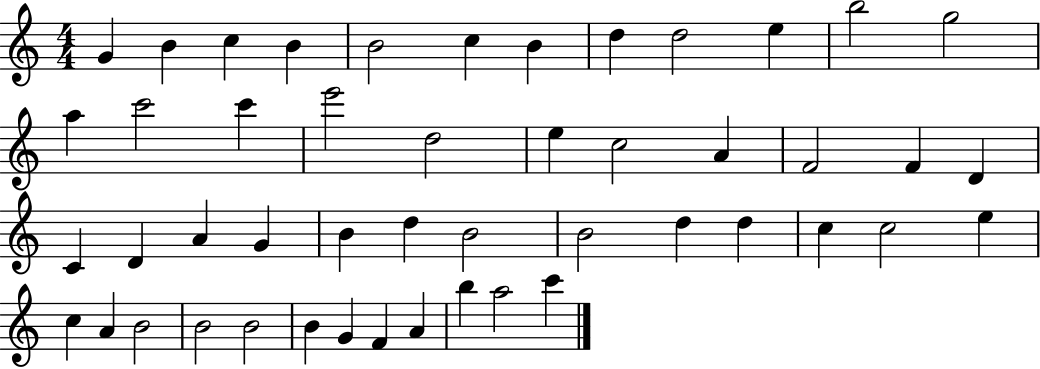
G4/q B4/q C5/q B4/q B4/h C5/q B4/q D5/q D5/h E5/q B5/h G5/h A5/q C6/h C6/q E6/h D5/h E5/q C5/h A4/q F4/h F4/q D4/q C4/q D4/q A4/q G4/q B4/q D5/q B4/h B4/h D5/q D5/q C5/q C5/h E5/q C5/q A4/q B4/h B4/h B4/h B4/q G4/q F4/q A4/q B5/q A5/h C6/q